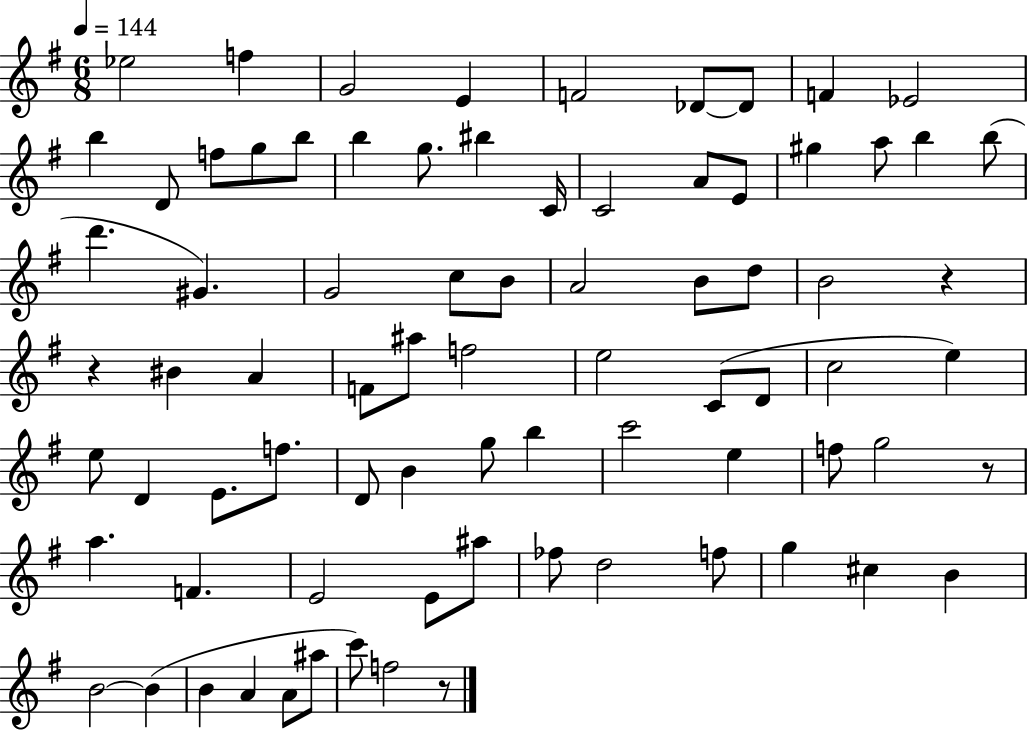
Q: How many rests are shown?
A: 4